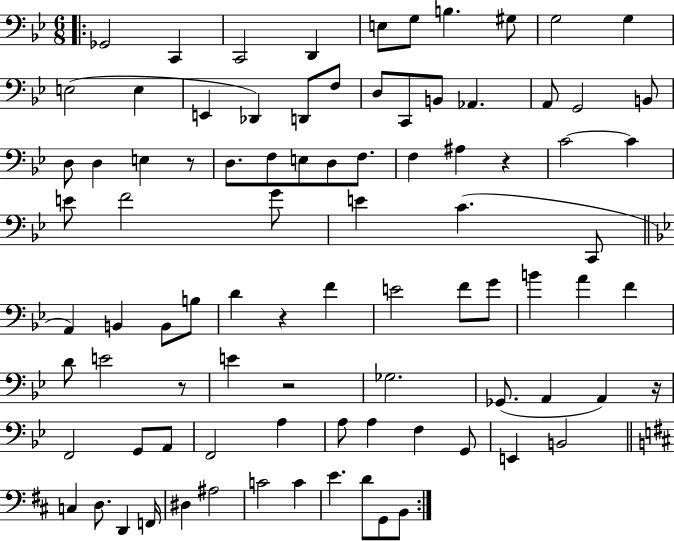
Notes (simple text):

Gb2/h C2/q C2/h D2/q E3/e G3/e B3/q. G#3/e G3/h G3/q E3/h E3/q E2/q Db2/q D2/e F3/e D3/e C2/e B2/e Ab2/q. A2/e G2/h B2/e D3/e D3/q E3/q R/e D3/e. F3/e E3/e D3/e F3/e. F3/q A#3/q R/q C4/h C4/q E4/e F4/h G4/e E4/q C4/q. C2/e A2/q B2/q B2/e B3/e D4/q R/q F4/q E4/h F4/e G4/e B4/q A4/q F4/q D4/e E4/h R/e E4/q R/h Gb3/h. Gb2/e. A2/q A2/q R/s F2/h G2/e A2/e F2/h A3/q A3/e A3/q F3/q G2/e E2/q B2/h C3/q D3/e. D2/q F2/s D#3/q A#3/h C4/h C4/q E4/q. D4/e G2/e B2/e